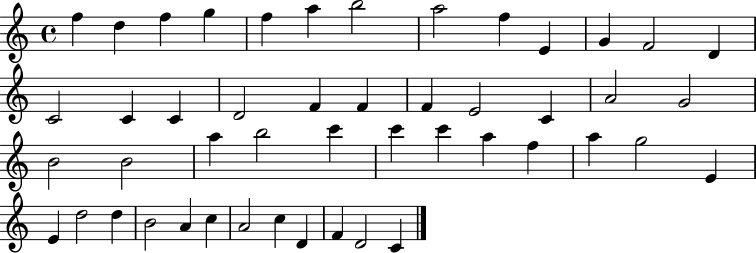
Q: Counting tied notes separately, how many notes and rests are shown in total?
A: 48